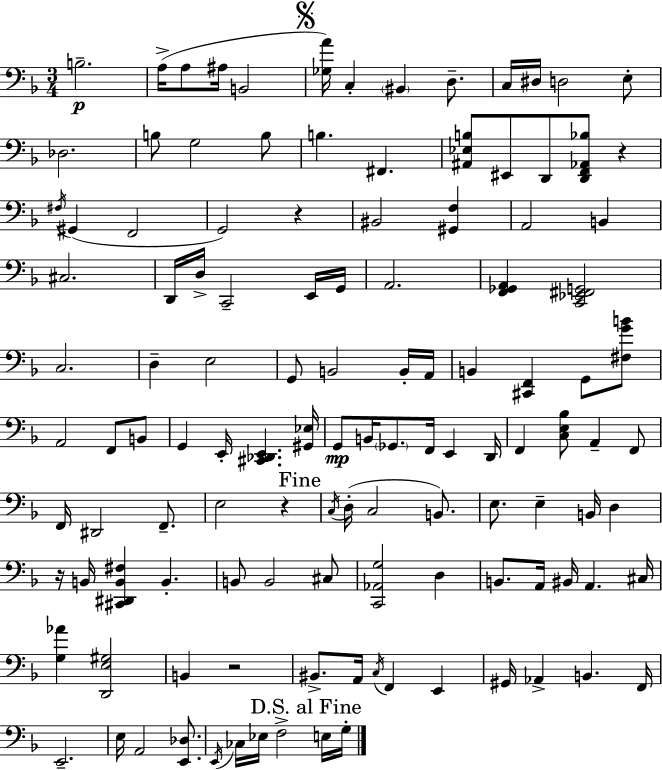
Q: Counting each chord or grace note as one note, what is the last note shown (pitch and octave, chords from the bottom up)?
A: G3